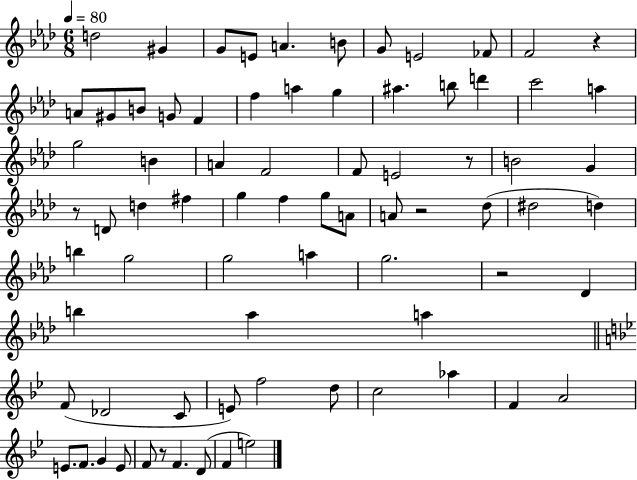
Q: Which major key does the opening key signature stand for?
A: Ab major